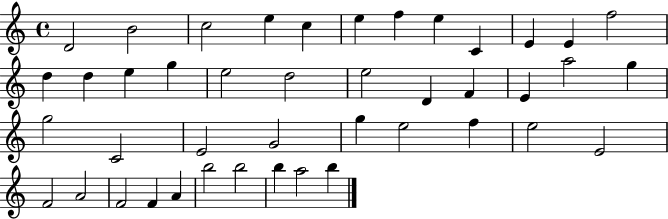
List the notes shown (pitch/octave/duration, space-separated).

D4/h B4/h C5/h E5/q C5/q E5/q F5/q E5/q C4/q E4/q E4/q F5/h D5/q D5/q E5/q G5/q E5/h D5/h E5/h D4/q F4/q E4/q A5/h G5/q G5/h C4/h E4/h G4/h G5/q E5/h F5/q E5/h E4/h F4/h A4/h F4/h F4/q A4/q B5/h B5/h B5/q A5/h B5/q